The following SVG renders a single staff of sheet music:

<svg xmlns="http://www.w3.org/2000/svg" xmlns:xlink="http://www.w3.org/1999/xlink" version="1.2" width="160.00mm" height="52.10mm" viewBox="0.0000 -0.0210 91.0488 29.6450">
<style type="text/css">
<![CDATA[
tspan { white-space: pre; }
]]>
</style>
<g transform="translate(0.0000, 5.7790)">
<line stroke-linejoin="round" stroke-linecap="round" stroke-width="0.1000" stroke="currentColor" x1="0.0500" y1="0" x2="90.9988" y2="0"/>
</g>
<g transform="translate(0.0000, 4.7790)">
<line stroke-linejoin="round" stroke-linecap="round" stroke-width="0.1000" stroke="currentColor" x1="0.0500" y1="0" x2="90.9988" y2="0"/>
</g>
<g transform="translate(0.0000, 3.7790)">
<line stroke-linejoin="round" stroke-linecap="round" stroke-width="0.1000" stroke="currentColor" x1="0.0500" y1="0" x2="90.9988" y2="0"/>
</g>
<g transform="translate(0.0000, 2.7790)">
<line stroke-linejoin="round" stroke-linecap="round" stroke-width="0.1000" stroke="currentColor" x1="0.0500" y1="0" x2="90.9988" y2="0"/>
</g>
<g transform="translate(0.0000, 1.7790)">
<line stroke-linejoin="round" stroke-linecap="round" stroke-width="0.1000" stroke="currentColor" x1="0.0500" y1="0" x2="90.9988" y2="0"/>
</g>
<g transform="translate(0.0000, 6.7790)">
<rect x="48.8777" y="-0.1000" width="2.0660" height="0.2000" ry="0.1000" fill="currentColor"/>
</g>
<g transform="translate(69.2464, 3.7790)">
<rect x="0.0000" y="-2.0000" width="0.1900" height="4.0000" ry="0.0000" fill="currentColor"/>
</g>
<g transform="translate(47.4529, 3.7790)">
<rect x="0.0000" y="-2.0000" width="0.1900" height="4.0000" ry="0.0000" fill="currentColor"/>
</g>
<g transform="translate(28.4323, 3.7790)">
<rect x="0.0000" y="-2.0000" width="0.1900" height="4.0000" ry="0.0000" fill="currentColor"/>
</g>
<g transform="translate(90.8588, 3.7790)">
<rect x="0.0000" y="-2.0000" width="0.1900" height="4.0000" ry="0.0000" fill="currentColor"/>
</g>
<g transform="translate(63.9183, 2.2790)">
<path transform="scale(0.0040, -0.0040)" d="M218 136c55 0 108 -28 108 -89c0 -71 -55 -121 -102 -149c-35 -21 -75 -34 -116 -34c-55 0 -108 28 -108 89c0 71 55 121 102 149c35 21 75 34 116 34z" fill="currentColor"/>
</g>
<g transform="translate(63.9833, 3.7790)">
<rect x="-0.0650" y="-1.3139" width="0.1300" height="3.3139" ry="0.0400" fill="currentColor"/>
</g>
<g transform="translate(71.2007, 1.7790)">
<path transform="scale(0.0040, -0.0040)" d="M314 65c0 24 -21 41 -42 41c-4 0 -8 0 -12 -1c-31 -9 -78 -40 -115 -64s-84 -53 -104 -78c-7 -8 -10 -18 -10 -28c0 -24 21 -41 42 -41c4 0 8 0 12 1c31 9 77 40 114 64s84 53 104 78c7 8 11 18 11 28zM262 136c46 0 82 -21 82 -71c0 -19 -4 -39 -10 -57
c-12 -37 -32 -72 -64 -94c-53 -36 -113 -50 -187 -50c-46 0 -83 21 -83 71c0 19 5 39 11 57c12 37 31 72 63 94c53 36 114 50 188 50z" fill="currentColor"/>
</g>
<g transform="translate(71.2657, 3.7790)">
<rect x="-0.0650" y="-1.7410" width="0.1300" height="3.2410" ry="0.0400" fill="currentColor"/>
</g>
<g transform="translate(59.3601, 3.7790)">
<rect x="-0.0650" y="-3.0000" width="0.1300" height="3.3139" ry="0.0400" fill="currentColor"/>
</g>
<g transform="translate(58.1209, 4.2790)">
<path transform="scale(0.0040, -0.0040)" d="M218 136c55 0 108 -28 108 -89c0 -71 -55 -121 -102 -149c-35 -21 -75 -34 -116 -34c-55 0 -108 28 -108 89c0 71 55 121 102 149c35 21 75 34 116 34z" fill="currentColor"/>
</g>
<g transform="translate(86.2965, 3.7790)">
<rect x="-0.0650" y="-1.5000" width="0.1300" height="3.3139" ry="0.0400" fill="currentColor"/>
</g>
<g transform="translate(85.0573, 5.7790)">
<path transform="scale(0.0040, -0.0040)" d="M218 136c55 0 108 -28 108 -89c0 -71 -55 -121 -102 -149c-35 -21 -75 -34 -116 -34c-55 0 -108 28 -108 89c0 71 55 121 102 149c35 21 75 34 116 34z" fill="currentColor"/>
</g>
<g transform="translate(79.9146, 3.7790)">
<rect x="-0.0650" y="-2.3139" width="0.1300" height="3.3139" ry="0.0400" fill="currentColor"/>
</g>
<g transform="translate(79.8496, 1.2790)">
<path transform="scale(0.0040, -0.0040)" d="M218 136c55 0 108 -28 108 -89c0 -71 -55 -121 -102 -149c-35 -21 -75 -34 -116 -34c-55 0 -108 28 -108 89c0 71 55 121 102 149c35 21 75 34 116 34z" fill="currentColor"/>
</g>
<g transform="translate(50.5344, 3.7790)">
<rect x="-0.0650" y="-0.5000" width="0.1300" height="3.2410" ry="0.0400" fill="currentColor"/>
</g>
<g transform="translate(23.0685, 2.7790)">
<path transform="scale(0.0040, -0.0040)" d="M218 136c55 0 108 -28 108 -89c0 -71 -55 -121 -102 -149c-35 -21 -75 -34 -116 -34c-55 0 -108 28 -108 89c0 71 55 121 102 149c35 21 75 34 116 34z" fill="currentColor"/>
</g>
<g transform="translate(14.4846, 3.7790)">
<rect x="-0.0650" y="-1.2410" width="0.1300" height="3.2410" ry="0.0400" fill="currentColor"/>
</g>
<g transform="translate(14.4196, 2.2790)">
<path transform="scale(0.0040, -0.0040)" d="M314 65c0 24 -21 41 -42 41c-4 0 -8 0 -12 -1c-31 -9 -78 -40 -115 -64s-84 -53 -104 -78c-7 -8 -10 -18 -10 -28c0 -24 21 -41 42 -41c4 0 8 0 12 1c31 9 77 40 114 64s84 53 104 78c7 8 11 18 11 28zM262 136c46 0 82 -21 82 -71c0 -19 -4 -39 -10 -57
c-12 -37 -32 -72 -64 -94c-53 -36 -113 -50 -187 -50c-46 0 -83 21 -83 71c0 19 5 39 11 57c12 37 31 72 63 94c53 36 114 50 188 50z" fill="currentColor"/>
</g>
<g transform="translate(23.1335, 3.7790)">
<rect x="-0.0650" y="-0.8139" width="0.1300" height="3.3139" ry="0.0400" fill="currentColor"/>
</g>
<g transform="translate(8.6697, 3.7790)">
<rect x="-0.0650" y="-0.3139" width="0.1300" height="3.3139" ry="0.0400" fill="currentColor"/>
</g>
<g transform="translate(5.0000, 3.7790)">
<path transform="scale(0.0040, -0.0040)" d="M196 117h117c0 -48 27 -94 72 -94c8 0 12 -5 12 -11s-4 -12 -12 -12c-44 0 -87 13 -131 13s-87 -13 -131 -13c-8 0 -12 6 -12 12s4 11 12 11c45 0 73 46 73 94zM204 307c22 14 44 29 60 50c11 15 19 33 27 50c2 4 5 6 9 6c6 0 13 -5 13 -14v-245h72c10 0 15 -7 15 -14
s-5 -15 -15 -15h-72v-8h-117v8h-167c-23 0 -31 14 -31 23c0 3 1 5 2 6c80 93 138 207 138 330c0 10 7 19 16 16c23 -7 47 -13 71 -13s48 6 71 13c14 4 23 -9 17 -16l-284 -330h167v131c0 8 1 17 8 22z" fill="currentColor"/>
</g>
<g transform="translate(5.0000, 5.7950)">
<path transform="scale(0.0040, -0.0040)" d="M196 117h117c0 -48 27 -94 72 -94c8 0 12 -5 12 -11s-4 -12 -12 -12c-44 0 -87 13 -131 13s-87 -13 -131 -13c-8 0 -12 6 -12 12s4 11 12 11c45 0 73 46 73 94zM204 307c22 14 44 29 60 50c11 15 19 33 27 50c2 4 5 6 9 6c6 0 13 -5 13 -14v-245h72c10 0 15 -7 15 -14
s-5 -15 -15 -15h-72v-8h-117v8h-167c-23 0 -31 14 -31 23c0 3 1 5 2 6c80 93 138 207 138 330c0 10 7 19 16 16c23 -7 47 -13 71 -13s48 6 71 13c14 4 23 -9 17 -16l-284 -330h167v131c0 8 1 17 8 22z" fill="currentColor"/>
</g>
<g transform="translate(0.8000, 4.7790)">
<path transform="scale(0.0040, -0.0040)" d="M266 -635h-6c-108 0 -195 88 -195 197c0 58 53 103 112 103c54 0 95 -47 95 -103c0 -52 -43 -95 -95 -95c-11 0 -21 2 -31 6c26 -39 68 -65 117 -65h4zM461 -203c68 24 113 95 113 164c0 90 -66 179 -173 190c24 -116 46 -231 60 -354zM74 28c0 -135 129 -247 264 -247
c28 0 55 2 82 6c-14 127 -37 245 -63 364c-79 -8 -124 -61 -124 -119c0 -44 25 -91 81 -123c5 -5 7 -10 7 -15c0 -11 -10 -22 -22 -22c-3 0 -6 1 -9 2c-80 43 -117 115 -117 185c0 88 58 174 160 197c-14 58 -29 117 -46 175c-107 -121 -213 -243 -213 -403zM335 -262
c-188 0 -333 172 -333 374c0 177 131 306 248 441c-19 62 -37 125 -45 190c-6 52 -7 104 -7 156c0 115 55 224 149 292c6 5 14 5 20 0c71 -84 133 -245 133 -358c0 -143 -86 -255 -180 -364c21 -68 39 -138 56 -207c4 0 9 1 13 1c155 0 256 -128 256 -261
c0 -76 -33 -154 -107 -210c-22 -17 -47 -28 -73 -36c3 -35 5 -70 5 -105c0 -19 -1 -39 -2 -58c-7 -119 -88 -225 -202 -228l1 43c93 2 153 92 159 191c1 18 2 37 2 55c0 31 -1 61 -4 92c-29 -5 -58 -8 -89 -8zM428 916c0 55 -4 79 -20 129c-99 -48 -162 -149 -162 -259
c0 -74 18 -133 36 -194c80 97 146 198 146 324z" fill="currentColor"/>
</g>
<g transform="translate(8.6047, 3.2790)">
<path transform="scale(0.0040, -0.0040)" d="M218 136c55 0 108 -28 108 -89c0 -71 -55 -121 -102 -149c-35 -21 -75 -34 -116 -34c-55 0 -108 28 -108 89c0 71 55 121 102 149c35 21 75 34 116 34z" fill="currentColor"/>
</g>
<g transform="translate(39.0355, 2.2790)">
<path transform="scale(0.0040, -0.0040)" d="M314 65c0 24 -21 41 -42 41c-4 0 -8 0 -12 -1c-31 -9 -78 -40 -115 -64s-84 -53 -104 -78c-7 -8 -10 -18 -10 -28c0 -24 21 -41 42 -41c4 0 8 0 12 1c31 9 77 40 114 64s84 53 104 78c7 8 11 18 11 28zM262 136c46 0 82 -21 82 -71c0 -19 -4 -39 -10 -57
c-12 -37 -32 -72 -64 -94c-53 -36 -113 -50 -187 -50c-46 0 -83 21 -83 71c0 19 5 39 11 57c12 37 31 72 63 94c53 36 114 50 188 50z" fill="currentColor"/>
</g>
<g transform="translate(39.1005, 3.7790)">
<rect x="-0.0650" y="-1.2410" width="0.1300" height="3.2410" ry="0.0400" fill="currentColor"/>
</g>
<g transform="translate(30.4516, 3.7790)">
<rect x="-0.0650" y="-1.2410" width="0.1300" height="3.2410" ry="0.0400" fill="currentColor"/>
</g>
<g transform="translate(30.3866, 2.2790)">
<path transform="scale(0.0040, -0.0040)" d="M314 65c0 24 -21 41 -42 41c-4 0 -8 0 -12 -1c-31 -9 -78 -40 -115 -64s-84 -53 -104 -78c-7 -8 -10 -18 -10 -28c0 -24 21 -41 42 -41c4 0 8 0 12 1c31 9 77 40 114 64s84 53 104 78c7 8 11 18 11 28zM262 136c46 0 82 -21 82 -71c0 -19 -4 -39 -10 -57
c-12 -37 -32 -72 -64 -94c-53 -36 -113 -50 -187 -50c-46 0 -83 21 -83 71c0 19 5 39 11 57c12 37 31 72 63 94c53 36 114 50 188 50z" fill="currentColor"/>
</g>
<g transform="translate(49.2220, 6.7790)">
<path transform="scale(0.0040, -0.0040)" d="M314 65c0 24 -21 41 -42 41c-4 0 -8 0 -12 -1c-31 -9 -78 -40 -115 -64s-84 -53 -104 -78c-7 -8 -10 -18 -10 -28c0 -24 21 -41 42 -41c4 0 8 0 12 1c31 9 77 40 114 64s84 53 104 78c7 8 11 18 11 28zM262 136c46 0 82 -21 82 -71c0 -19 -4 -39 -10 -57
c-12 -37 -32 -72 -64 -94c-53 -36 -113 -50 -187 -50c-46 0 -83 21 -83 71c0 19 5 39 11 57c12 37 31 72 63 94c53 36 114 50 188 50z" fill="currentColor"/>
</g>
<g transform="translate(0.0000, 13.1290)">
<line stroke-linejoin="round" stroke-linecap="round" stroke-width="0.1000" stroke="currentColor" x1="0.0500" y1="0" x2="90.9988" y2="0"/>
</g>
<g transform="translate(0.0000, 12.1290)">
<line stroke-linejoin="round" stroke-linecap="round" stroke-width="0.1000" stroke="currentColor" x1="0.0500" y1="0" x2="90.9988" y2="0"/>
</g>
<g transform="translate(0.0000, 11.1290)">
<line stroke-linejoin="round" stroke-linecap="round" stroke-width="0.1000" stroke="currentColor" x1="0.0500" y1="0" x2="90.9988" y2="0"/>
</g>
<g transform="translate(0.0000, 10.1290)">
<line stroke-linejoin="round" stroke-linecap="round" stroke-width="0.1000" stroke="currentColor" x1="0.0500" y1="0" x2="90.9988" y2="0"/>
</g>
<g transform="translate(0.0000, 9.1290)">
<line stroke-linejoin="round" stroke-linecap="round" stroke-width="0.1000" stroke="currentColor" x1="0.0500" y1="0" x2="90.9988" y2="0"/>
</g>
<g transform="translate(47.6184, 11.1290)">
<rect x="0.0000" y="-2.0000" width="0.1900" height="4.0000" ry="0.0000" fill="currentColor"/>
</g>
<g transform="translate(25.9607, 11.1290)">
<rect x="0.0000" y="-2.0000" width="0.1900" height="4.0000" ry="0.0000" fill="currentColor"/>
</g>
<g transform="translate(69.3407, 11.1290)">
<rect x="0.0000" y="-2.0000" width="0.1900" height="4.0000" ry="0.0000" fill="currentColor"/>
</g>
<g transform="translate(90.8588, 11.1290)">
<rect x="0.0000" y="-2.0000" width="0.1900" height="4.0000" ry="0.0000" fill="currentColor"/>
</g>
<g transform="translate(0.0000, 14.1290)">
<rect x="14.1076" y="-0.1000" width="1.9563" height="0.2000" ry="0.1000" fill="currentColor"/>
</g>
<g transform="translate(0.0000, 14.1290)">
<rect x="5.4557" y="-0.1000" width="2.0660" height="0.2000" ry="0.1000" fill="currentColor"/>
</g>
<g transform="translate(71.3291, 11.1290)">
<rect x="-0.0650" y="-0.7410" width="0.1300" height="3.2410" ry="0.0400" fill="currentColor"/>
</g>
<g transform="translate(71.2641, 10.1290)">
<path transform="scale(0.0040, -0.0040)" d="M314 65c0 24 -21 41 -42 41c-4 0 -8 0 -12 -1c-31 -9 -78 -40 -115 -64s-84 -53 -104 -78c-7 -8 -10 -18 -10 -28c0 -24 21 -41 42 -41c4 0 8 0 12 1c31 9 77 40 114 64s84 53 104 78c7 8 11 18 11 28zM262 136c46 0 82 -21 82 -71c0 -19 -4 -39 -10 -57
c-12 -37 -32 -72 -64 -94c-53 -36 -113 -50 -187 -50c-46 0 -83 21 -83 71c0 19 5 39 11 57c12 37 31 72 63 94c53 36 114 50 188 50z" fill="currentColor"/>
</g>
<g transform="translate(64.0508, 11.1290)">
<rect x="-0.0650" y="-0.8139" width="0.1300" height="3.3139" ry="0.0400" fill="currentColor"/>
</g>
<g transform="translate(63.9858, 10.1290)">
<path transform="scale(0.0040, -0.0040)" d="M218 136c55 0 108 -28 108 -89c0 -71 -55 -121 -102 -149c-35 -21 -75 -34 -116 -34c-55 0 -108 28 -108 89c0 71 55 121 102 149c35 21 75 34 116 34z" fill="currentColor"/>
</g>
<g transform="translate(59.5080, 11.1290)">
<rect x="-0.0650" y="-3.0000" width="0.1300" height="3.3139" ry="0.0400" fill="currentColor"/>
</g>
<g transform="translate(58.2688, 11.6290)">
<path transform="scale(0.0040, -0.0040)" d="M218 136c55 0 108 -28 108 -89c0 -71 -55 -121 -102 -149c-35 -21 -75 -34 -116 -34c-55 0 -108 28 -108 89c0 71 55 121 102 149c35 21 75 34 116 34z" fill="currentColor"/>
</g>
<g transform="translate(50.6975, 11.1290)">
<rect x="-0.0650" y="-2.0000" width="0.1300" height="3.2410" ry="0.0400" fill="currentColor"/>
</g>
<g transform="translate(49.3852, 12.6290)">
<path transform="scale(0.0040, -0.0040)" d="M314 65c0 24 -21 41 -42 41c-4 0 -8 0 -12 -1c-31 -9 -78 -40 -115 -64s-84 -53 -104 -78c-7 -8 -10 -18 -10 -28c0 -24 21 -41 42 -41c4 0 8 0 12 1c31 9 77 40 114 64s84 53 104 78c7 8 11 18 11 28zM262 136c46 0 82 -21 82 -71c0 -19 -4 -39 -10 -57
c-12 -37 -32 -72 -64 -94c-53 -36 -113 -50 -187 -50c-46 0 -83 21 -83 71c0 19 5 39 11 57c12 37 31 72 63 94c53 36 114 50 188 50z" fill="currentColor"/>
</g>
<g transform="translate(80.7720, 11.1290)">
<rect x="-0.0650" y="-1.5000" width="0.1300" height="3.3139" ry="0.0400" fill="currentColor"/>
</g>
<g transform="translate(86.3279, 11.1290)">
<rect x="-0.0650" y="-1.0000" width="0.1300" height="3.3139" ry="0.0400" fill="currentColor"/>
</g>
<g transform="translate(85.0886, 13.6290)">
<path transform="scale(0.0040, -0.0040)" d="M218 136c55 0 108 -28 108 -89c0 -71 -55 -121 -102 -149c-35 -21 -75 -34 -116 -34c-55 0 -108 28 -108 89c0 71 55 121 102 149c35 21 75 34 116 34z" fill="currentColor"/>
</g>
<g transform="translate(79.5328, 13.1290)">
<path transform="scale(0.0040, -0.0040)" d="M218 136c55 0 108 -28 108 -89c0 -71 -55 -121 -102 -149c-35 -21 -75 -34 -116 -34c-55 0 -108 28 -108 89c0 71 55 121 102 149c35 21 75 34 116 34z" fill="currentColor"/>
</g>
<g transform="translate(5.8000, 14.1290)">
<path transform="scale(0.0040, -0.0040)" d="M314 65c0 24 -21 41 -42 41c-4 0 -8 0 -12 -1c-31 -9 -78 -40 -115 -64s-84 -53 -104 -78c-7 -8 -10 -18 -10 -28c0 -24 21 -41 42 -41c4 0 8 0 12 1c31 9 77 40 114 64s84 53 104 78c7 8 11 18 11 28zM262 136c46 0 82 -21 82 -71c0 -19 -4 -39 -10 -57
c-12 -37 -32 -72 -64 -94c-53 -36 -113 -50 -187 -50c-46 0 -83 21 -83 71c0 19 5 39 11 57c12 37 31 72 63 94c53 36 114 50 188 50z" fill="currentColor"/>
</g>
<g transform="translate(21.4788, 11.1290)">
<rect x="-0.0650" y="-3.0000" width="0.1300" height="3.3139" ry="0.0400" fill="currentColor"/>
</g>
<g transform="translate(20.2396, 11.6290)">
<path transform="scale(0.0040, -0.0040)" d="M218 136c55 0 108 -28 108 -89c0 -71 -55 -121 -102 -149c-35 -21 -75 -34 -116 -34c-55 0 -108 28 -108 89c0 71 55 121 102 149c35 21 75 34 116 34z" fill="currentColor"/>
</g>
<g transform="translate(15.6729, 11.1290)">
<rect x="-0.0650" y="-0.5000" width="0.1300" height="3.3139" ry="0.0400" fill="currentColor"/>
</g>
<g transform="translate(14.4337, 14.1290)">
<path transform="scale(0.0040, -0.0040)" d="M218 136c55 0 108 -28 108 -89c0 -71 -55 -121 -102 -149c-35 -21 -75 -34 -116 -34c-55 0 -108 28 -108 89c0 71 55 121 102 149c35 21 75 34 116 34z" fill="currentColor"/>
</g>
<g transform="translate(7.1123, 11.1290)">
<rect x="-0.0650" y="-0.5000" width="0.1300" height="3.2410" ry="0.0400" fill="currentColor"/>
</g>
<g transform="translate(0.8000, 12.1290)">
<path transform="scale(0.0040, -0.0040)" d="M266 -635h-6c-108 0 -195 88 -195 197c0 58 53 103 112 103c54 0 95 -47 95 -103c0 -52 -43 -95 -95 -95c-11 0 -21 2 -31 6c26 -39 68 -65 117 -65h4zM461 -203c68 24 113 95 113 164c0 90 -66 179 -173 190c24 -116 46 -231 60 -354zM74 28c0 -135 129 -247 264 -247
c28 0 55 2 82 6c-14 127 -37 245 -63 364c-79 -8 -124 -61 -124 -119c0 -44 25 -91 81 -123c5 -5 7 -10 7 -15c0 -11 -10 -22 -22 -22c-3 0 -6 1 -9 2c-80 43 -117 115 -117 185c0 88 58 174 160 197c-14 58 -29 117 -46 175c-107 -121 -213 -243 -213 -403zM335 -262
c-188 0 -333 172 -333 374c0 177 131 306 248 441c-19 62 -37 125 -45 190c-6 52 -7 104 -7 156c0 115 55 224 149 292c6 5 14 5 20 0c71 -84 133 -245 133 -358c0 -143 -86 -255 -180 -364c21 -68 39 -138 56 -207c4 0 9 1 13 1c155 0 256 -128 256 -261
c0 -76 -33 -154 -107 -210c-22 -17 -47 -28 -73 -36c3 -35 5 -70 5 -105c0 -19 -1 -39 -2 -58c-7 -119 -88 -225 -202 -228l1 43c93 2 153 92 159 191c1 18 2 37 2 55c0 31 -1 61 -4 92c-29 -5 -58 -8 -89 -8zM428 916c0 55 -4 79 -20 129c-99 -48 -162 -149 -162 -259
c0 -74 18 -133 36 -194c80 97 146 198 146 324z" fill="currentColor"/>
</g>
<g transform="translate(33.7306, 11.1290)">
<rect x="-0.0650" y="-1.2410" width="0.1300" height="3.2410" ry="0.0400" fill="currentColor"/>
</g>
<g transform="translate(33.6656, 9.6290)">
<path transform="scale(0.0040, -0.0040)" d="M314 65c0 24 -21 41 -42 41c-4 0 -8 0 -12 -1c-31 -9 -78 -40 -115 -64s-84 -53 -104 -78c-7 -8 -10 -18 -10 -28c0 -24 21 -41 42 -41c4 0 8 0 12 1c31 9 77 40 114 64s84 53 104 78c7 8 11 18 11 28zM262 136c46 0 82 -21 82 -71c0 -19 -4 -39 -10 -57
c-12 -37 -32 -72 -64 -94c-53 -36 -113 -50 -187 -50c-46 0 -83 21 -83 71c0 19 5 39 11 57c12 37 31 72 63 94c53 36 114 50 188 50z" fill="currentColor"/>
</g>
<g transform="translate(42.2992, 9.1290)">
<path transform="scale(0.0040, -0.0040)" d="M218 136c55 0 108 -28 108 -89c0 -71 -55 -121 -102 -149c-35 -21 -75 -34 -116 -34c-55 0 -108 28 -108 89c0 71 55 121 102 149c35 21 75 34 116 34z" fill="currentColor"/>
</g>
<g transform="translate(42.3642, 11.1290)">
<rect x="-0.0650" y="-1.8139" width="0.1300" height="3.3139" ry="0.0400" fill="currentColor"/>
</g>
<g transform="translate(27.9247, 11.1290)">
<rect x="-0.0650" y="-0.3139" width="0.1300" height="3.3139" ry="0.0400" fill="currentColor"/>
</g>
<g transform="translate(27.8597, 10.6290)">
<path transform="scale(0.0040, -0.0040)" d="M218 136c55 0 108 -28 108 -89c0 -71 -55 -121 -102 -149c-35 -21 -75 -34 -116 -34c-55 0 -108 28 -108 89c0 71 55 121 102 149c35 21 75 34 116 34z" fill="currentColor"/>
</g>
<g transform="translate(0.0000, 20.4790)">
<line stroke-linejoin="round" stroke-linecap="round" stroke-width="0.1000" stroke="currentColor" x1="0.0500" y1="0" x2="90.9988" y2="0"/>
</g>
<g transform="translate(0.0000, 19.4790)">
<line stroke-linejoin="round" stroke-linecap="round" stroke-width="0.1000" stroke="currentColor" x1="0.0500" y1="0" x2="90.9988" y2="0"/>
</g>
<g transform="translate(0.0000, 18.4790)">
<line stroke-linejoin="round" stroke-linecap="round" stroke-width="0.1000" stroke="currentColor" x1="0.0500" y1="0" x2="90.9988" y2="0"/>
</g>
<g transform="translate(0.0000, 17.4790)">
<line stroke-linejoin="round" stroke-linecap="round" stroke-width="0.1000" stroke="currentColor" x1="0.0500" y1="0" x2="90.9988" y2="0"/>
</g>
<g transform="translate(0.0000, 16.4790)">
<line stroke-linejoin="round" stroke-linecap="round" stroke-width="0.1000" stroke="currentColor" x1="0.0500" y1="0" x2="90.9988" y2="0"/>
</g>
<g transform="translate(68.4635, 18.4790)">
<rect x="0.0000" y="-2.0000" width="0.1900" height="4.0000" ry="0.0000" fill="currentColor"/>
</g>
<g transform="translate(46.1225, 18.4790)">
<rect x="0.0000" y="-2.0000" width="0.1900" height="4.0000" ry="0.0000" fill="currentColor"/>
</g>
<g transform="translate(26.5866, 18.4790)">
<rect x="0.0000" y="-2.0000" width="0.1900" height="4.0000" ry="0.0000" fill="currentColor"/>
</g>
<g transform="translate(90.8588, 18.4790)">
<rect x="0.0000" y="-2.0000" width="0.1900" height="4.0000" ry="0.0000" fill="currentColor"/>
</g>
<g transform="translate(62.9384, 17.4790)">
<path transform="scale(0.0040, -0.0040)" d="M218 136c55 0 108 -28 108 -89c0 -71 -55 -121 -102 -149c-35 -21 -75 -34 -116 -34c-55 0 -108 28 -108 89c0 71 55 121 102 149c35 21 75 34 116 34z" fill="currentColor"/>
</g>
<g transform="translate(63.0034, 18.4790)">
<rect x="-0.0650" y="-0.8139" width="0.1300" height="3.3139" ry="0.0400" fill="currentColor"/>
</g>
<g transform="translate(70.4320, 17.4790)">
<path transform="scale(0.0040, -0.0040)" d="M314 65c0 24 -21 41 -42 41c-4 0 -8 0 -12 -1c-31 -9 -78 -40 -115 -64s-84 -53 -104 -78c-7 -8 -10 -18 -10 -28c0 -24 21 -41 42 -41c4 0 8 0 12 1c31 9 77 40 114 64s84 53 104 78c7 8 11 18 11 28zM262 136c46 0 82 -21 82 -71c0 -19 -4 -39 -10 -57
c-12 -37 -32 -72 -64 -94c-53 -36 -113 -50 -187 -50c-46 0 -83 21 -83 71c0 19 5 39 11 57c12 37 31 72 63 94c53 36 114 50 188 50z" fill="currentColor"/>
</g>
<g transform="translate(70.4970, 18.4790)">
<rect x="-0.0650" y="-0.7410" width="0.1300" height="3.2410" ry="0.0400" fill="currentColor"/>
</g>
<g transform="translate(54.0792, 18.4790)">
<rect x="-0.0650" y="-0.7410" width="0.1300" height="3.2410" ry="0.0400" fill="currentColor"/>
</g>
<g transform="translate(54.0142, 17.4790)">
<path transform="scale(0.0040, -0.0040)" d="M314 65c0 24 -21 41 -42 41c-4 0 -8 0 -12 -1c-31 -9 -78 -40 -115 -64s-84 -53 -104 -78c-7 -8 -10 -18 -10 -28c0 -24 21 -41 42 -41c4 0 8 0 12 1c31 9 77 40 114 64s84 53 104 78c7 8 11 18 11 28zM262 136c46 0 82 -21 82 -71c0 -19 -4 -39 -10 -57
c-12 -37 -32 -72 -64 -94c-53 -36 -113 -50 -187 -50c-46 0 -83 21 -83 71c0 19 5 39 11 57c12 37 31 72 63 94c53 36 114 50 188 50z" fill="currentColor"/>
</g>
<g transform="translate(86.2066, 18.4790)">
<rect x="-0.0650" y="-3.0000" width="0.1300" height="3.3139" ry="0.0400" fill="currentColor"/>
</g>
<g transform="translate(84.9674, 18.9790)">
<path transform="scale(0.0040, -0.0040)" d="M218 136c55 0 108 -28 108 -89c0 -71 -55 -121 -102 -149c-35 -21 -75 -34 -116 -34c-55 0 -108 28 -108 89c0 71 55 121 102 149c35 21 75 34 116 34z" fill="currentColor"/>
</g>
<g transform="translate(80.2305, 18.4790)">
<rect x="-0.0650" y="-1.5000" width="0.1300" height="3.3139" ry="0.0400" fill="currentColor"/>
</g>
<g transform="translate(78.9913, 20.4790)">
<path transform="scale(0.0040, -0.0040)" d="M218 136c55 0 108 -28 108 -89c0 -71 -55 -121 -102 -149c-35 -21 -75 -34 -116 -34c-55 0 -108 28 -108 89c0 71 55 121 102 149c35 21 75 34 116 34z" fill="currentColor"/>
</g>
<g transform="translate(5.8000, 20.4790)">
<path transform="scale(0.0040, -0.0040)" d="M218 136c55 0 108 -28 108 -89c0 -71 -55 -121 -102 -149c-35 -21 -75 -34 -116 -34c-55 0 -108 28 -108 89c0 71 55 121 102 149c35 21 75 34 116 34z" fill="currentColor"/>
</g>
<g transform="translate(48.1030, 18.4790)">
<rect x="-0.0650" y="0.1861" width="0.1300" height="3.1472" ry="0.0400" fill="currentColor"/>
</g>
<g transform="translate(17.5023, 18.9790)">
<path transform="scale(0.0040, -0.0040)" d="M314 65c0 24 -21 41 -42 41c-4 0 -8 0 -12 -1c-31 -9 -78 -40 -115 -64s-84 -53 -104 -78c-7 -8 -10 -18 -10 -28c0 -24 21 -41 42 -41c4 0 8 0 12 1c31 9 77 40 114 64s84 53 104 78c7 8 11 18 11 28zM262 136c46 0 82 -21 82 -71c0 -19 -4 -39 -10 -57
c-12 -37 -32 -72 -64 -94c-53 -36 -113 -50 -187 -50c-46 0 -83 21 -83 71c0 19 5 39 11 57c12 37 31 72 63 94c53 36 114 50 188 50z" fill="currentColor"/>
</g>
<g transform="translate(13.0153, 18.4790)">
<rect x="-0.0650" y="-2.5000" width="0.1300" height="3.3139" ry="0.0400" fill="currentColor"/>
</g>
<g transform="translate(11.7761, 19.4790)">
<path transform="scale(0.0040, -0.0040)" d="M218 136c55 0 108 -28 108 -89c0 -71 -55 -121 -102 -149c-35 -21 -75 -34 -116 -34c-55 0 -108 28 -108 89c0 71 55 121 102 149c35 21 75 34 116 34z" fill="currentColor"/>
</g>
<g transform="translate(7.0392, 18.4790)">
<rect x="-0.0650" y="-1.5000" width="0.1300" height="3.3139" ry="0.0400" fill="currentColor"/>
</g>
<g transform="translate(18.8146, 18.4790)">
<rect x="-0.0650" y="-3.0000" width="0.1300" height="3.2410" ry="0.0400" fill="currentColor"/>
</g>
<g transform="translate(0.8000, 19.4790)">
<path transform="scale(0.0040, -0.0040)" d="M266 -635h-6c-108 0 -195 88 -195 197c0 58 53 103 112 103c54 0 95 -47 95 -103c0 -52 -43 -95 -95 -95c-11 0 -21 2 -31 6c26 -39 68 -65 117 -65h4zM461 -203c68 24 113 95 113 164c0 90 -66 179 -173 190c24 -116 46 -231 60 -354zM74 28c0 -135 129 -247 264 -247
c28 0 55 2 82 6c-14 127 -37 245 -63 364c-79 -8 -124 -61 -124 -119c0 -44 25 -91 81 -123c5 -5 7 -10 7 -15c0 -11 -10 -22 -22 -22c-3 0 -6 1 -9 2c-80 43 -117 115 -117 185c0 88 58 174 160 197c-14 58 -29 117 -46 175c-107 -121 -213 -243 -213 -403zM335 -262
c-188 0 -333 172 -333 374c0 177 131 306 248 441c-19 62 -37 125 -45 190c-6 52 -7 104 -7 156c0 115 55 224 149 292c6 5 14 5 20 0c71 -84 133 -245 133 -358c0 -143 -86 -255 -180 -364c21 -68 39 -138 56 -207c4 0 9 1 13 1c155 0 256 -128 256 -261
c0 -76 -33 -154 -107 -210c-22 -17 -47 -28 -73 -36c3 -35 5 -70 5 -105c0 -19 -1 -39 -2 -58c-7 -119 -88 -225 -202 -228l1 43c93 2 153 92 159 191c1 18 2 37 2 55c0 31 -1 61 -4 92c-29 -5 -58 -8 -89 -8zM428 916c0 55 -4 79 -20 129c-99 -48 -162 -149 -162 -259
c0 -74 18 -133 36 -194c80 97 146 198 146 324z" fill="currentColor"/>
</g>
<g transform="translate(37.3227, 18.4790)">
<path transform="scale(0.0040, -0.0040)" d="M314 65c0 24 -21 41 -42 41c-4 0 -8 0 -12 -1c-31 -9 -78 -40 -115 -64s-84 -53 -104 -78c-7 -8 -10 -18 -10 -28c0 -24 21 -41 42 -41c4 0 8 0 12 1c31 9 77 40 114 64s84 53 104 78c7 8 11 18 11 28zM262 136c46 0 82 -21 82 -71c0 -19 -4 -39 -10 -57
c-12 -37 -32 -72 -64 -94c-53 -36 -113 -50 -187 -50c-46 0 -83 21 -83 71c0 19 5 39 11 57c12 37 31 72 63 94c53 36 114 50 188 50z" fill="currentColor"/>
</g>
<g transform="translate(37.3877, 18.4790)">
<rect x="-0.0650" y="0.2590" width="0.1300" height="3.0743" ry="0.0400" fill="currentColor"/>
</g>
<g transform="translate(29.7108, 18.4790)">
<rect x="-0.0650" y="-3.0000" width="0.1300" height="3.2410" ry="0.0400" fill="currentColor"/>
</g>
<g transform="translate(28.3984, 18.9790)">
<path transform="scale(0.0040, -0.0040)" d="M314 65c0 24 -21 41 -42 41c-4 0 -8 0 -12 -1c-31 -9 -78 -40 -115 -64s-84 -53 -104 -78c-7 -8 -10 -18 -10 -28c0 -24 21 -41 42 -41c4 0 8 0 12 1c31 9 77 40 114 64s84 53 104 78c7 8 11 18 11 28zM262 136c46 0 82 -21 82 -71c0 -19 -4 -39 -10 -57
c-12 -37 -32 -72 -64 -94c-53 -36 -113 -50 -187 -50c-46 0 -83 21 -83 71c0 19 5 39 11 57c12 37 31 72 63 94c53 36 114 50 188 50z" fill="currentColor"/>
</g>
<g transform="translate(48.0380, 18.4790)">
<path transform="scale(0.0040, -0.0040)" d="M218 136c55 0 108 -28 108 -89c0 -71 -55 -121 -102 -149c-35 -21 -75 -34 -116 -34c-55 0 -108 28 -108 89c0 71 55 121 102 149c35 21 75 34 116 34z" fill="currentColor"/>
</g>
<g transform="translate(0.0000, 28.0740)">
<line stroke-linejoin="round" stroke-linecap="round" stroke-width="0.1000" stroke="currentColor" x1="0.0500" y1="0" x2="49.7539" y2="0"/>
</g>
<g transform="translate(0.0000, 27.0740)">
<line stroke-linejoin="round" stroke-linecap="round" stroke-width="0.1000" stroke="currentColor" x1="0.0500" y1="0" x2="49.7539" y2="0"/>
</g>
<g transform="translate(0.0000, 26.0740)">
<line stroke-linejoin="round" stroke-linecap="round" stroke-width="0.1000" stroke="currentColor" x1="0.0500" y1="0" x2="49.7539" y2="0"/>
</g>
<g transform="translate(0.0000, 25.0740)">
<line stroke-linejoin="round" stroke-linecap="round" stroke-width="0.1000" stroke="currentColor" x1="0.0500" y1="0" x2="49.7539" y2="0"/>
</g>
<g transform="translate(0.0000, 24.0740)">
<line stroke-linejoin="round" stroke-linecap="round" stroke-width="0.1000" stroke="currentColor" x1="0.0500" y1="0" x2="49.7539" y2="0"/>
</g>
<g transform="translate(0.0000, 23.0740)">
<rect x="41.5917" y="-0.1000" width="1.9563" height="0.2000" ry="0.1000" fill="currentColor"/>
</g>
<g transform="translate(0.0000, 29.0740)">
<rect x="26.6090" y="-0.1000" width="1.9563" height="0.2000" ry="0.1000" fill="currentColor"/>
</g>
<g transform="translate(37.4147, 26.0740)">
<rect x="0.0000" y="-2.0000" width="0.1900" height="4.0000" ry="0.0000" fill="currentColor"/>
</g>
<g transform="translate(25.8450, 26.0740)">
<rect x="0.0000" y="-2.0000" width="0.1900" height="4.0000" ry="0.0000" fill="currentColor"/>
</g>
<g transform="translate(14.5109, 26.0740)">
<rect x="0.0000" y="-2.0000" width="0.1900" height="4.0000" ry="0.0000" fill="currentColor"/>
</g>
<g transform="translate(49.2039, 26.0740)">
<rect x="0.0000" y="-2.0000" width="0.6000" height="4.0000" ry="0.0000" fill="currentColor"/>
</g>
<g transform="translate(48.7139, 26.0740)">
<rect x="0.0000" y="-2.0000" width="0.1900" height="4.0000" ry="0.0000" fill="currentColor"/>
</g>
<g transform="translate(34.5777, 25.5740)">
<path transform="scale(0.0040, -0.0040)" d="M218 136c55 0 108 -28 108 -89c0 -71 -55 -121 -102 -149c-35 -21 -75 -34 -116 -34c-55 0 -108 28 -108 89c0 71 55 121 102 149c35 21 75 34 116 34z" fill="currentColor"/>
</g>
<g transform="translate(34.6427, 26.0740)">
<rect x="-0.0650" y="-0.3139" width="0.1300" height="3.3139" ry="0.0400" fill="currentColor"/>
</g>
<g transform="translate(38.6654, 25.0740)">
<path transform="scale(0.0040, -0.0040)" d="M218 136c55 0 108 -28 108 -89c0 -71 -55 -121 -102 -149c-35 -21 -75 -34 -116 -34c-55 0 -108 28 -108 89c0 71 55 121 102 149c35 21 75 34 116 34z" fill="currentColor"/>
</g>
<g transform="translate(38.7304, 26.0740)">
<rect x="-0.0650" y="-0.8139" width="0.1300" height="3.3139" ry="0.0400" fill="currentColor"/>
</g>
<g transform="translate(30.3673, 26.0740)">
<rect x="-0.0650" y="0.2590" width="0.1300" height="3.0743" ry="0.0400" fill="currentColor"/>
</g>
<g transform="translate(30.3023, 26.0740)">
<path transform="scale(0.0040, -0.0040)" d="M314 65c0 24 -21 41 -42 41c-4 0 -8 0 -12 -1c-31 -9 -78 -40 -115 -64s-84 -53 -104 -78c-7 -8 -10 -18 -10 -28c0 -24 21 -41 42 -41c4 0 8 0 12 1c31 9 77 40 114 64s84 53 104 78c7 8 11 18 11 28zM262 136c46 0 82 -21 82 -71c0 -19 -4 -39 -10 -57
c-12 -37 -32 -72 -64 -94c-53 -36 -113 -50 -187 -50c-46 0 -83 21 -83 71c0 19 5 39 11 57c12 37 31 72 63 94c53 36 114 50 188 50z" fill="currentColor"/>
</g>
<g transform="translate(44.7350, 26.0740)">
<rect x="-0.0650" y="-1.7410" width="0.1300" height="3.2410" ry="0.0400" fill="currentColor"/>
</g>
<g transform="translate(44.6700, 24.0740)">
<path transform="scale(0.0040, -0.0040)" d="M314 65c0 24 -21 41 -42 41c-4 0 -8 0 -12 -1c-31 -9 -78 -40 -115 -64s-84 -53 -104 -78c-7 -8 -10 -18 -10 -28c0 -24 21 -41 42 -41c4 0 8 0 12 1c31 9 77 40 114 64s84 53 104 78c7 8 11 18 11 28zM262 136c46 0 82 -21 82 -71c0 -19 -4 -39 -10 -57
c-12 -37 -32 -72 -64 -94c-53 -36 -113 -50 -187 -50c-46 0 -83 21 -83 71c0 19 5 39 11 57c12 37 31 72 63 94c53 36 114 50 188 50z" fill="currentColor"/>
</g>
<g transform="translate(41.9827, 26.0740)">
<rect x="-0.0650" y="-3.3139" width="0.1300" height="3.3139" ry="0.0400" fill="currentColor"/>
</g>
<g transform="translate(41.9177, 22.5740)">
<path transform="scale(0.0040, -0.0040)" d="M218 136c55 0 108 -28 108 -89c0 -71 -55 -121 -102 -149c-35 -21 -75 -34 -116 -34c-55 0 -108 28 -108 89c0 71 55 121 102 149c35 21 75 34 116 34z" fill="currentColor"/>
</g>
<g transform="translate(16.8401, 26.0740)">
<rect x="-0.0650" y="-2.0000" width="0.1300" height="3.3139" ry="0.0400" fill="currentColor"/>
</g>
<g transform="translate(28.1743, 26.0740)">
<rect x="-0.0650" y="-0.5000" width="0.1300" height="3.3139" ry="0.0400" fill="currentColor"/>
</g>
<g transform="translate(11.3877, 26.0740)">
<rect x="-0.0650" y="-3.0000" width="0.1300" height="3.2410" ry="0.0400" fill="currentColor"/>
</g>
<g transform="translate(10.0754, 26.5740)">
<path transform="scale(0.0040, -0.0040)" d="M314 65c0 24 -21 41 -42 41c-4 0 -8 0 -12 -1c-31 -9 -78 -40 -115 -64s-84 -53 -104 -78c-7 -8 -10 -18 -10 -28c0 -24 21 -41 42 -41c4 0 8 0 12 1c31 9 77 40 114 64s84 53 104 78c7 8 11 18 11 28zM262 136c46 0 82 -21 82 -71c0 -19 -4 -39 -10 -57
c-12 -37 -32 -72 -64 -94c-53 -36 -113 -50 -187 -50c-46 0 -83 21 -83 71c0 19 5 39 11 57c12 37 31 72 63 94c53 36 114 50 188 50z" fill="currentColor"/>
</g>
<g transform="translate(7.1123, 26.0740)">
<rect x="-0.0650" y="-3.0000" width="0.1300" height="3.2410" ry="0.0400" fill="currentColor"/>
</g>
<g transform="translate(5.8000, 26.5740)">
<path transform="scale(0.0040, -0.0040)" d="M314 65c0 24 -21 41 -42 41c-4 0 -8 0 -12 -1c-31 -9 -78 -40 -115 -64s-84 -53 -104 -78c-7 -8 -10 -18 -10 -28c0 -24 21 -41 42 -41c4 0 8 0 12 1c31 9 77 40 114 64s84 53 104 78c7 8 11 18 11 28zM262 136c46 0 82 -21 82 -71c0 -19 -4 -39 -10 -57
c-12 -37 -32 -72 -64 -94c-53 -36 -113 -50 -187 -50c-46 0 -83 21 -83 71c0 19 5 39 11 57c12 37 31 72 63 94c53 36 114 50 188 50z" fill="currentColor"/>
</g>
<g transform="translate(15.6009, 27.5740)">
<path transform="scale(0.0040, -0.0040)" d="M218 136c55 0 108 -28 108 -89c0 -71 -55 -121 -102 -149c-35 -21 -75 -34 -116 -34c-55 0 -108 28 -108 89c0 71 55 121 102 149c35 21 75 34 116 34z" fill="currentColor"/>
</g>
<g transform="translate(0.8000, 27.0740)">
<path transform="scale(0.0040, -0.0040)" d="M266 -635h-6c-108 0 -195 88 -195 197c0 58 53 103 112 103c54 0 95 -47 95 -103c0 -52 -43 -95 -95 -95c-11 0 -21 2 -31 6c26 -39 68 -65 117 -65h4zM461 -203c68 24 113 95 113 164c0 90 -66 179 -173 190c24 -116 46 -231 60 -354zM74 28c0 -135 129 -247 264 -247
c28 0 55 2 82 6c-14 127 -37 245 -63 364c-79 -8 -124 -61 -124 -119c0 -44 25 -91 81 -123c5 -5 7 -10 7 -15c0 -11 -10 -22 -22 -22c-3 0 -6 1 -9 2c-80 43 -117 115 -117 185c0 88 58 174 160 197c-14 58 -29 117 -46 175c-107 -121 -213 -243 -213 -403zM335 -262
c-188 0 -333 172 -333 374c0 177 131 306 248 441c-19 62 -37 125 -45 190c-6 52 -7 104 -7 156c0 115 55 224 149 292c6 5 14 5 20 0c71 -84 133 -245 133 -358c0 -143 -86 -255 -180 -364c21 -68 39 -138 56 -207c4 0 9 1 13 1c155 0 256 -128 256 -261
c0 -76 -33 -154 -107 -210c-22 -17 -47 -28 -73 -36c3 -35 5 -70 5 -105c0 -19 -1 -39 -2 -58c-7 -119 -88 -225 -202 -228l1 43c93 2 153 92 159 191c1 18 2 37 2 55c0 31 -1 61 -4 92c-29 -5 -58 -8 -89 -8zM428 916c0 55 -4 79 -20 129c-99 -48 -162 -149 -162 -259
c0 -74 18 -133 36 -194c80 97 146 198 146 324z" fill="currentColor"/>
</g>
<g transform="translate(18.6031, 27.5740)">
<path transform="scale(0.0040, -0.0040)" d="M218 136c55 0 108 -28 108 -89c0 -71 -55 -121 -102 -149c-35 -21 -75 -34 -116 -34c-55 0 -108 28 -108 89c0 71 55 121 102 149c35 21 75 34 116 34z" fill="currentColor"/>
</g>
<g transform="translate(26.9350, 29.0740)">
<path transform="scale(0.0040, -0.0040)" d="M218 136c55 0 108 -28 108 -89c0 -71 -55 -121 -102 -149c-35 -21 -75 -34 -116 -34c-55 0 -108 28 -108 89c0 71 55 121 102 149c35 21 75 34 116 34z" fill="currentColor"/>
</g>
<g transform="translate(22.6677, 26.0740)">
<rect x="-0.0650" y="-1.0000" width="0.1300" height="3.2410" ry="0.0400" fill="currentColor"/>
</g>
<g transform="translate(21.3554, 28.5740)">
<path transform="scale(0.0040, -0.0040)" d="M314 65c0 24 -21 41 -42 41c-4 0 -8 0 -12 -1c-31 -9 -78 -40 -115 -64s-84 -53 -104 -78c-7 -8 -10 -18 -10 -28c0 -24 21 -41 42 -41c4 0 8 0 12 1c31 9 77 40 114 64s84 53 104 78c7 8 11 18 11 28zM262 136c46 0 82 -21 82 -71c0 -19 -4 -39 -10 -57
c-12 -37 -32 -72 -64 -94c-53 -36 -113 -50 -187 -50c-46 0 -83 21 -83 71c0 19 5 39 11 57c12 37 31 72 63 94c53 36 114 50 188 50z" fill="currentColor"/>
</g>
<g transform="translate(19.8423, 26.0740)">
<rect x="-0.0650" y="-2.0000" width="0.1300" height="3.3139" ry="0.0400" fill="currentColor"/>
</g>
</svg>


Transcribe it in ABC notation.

X:1
T:
M:4/4
L:1/8
K:C
c2 e4 d2 | e4 e4 | C4 A2 e2 | f4 g2 E2 |
C4 C2 A2 | c2 e4 f2 | F4 A2 d2 | d4 E2 D2 |
E2 G2 A4 | A4 B4 | B2 d4 d2 | d4 E2 A2 |
A4 A4 | F2 F2 D4 | C2 B4 c2 | d2 b2 f4 |]